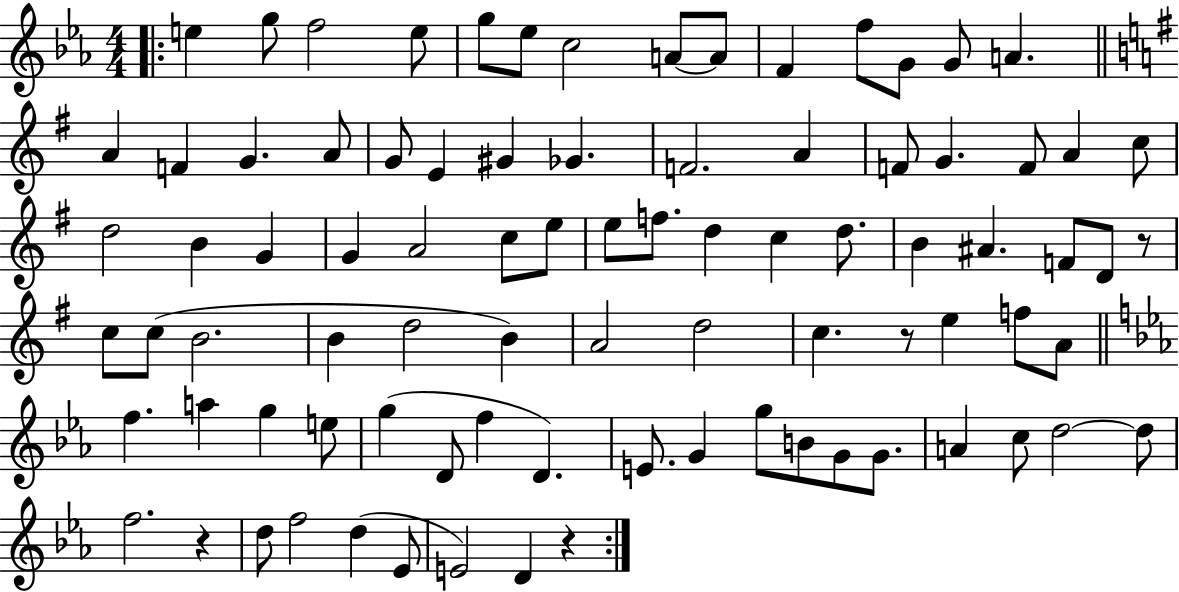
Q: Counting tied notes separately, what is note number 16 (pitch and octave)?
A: F4